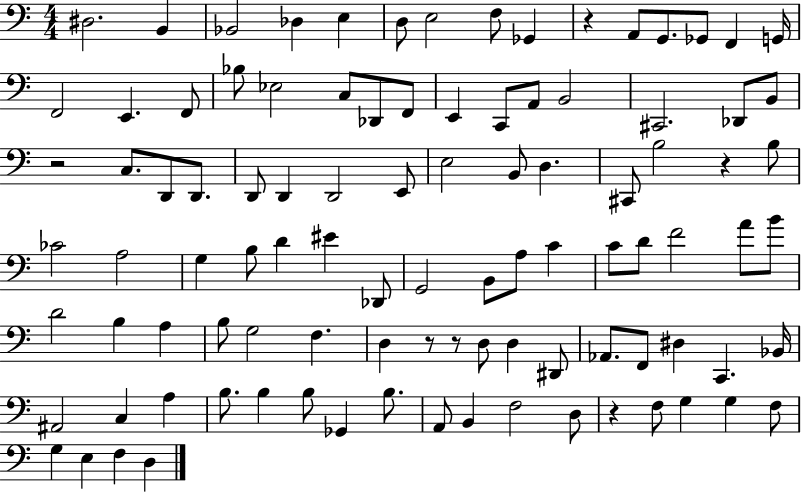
D#3/h. B2/q Bb2/h Db3/q E3/q D3/e E3/h F3/e Gb2/q R/q A2/e G2/e. Gb2/e F2/q G2/s F2/h E2/q. F2/e Bb3/e Eb3/h C3/e Db2/e F2/e E2/q C2/e A2/e B2/h C#2/h. Db2/e B2/e R/h C3/e. D2/e D2/e. D2/e D2/q D2/h E2/e E3/h B2/e D3/q. C#2/e B3/h R/q B3/e Cb4/h A3/h G3/q B3/e D4/q E#4/q Db2/e G2/h B2/e A3/e C4/q C4/e D4/e F4/h A4/e B4/e D4/h B3/q A3/q B3/e G3/h F3/q. D3/q R/e R/e D3/e D3/q D#2/e Ab2/e. F2/e D#3/q C2/q. Bb2/s A#2/h C3/q A3/q B3/e. B3/q B3/e Gb2/q B3/e. A2/e B2/q F3/h D3/e R/q F3/e G3/q G3/q F3/e G3/q E3/q F3/q D3/q